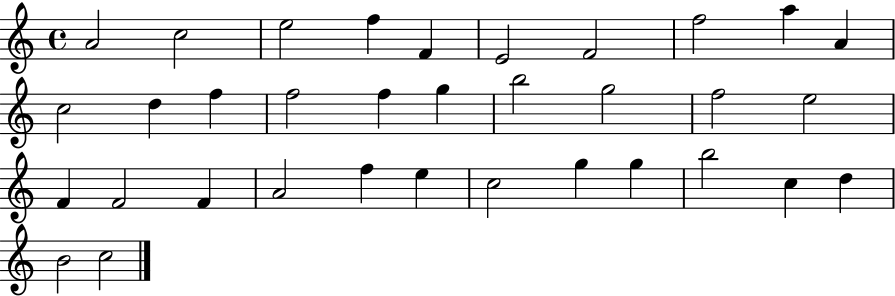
A4/h C5/h E5/h F5/q F4/q E4/h F4/h F5/h A5/q A4/q C5/h D5/q F5/q F5/h F5/q G5/q B5/h G5/h F5/h E5/h F4/q F4/h F4/q A4/h F5/q E5/q C5/h G5/q G5/q B5/h C5/q D5/q B4/h C5/h